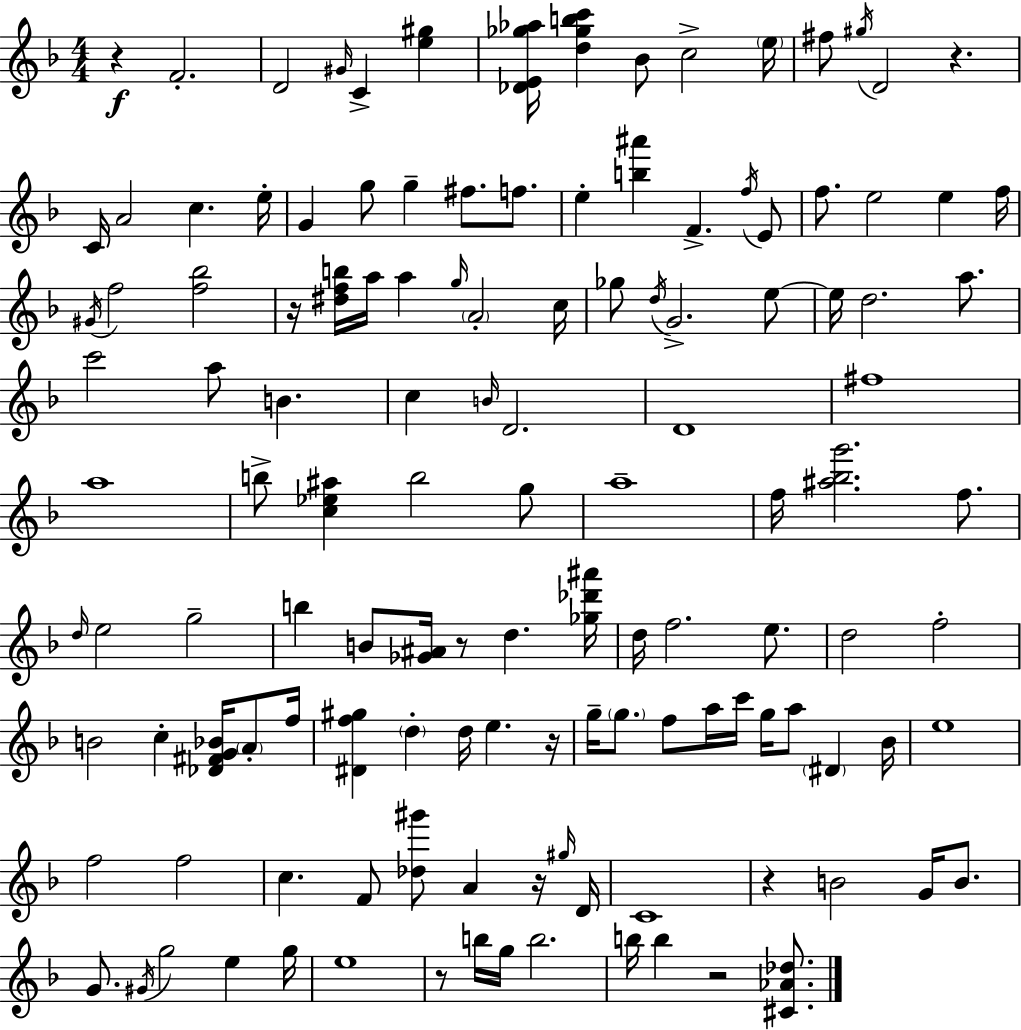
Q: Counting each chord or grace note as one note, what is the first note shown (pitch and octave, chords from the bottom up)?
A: F4